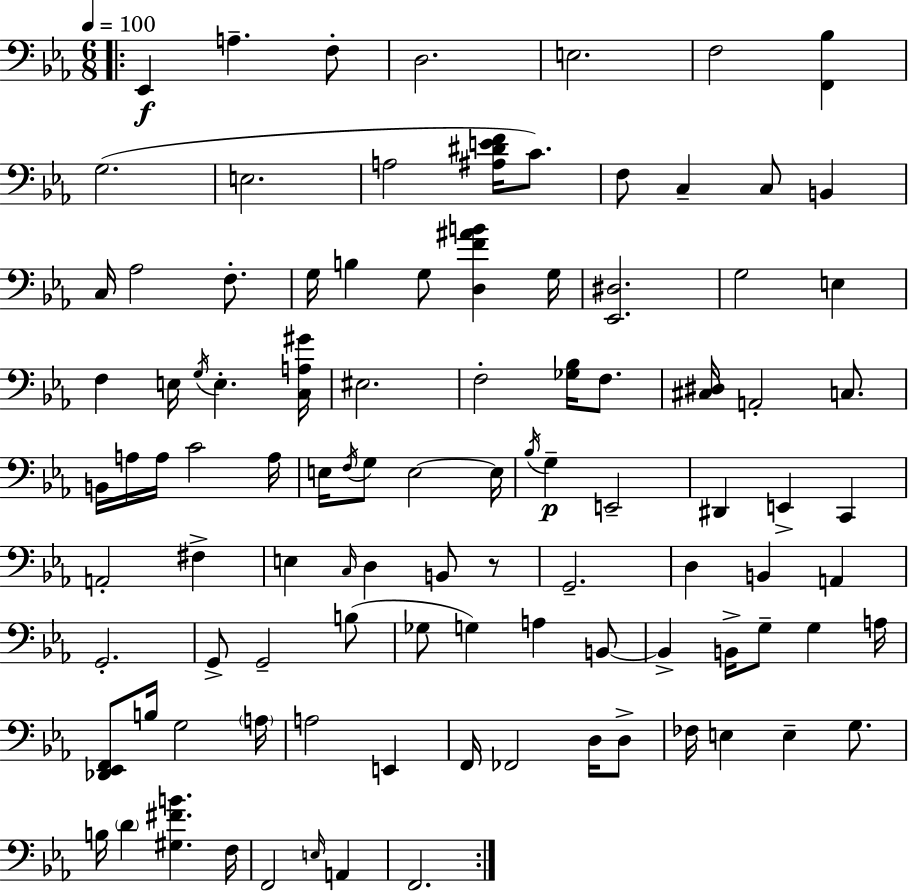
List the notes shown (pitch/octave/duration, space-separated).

Eb2/q A3/q. F3/e D3/h. E3/h. F3/h [F2,Bb3]/q G3/h. E3/h. A3/h [A#3,D#4,E4,F4]/s C4/e. F3/e C3/q C3/e B2/q C3/s Ab3/h F3/e. G3/s B3/q G3/e [D3,F4,A#4,B4]/q G3/s [Eb2,D#3]/h. G3/h E3/q F3/q E3/s {G3/s} E3/q. [C3,A3,G#4]/s E#3/h. F3/h [Gb3,Bb3]/s F3/e. [C#3,D#3]/s A2/h C3/e. B2/s A3/s A3/s C4/h A3/s E3/s {F3/s} G3/e E3/h E3/s {Bb3/s} G3/q E2/h D#2/q E2/q C2/q A2/h F#3/q E3/q {C3/s} D3/q B2/e R/e G2/h. D3/q B2/q A2/q G2/h. G2/e G2/h B3/e Gb3/e G3/q A3/q B2/e B2/q B2/s G3/e G3/q A3/s [Db2,Eb2,F2]/e B3/s G3/h A3/s A3/h E2/q F2/s Fb2/h D3/s D3/e Fb3/s E3/q E3/q G3/e. B3/s D4/q [G#3,F#4,B4]/q. F3/s F2/h {E3/s} A2/q F2/h.